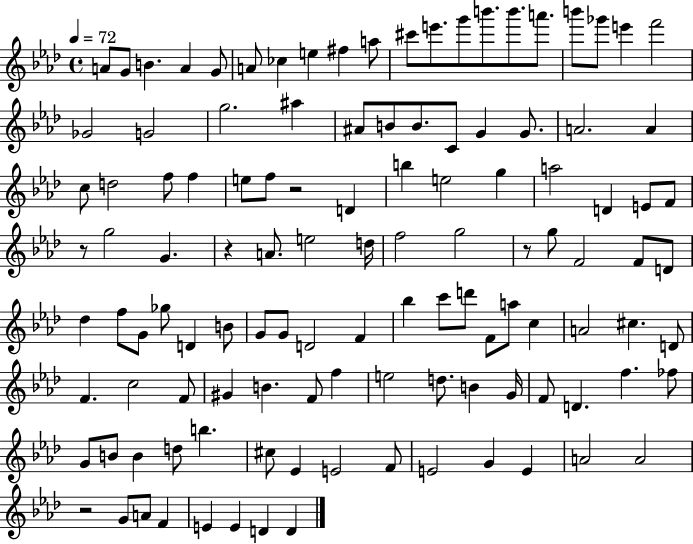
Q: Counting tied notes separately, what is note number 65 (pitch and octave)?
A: G4